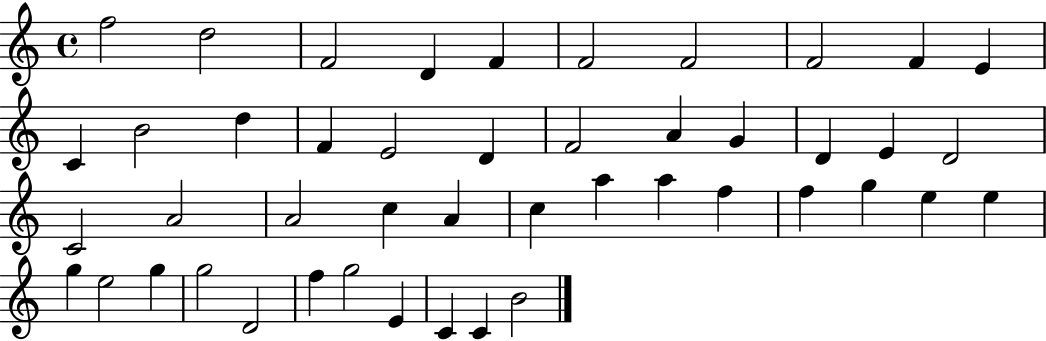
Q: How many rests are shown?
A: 0